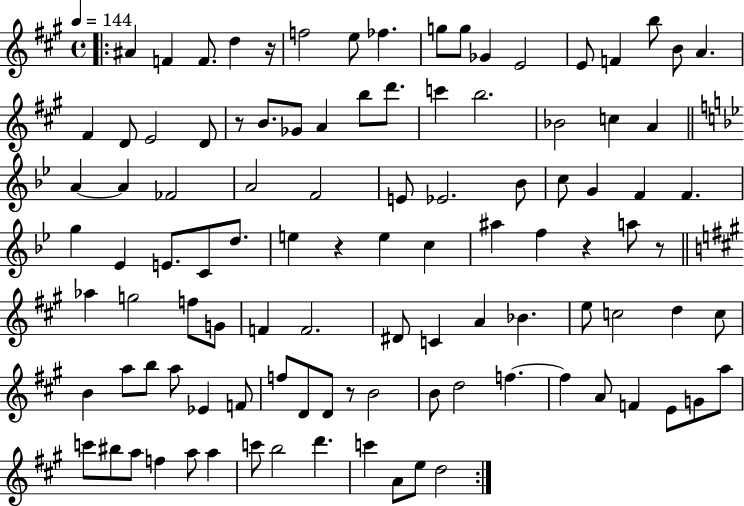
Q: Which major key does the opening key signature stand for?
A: A major